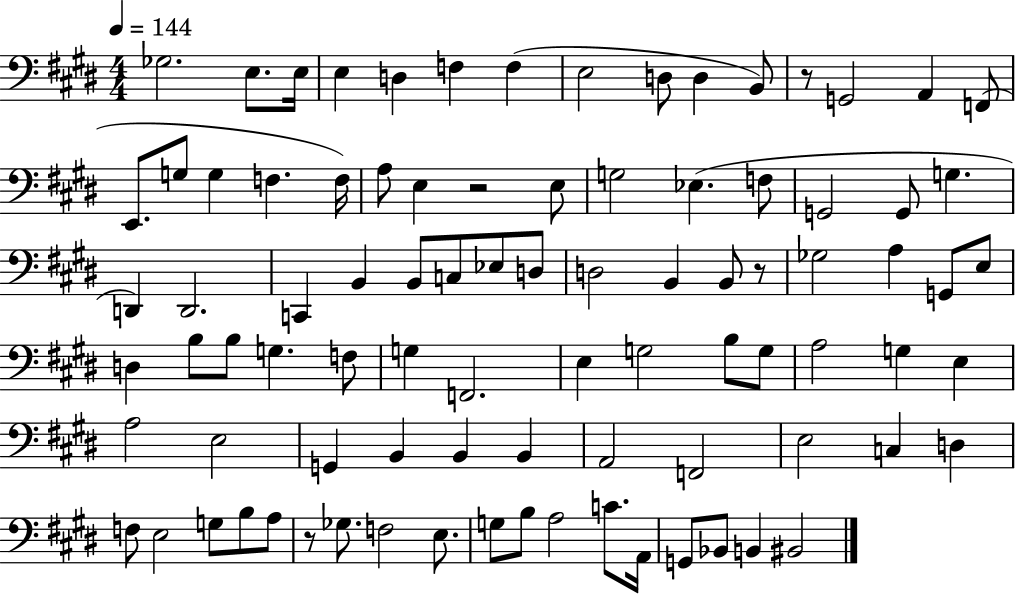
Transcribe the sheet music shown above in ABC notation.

X:1
T:
M:4/4
L:1/8
Q:1/4=144
K:E clef=bass
_G,6 E,3/2 E,/2 | E,2 =D,2 =F,2 (=F,2 | E,4 =D, =D,2 B,,) | z =G,,4 A,,2 (=F,, |
E,,3/2 =G, =G,2 =F,3 =F,/2) | A, E,2 z4 E, | =G,4 (_E,3 =F, | =G,,4 =G,, =G,3 |
=D,,2) =D,,6 | =C,,2 B,,2 B,, =C, _E, =D, | =D,4 B,,2 B,, z | _G,4 A,2 =G,, E, |
=D,2 B, B, =G,3 =F, | =G,2 =F,,6 | E,2 =G,4 B, =G, | A,4 =G,2 E,2 |
A,4 E,4 | =G,,2 B,,2 B,,2 B,,2 | A,,4 =F,,4 | E,4 =C,2 =D,2 |
=F, E,4 =G, B, A, | z _G,3/2 =F,4 E,3/2 | =G, B, A,4 =C3/2 A,,/2 | =G,, _B,, =B,,2 ^B,,4 |]